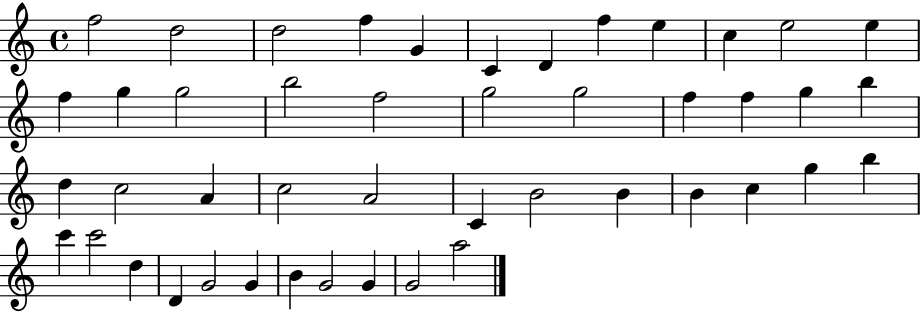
{
  \clef treble
  \time 4/4
  \defaultTimeSignature
  \key c \major
  f''2 d''2 | d''2 f''4 g'4 | c'4 d'4 f''4 e''4 | c''4 e''2 e''4 | \break f''4 g''4 g''2 | b''2 f''2 | g''2 g''2 | f''4 f''4 g''4 b''4 | \break d''4 c''2 a'4 | c''2 a'2 | c'4 b'2 b'4 | b'4 c''4 g''4 b''4 | \break c'''4 c'''2 d''4 | d'4 g'2 g'4 | b'4 g'2 g'4 | g'2 a''2 | \break \bar "|."
}